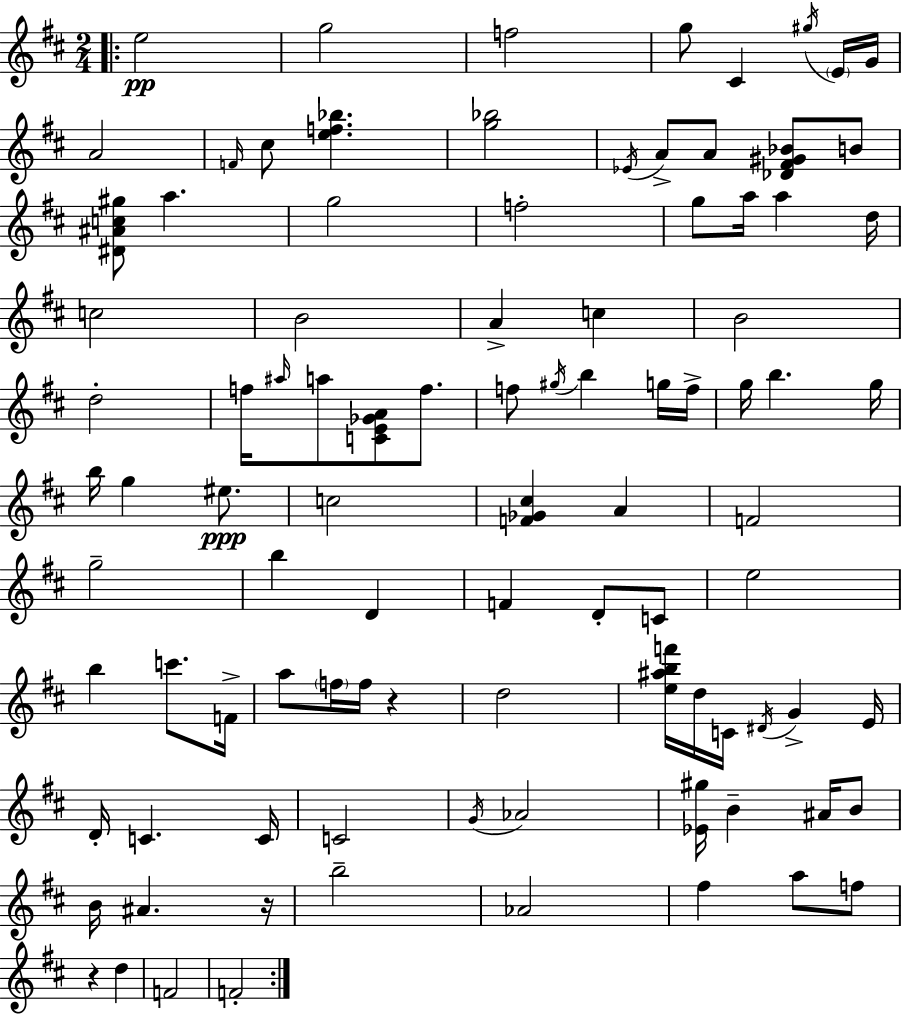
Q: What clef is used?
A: treble